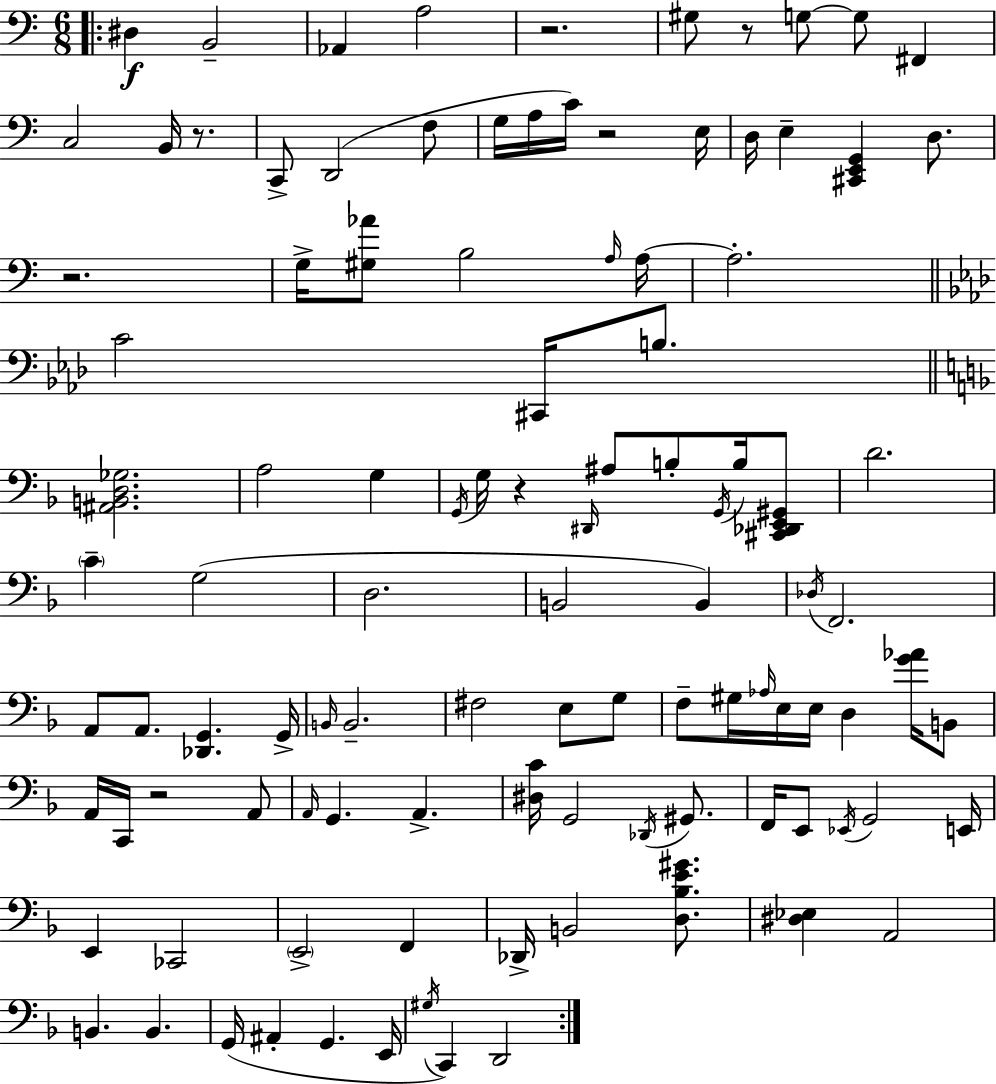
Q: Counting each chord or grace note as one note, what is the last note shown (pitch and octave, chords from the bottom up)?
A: D2